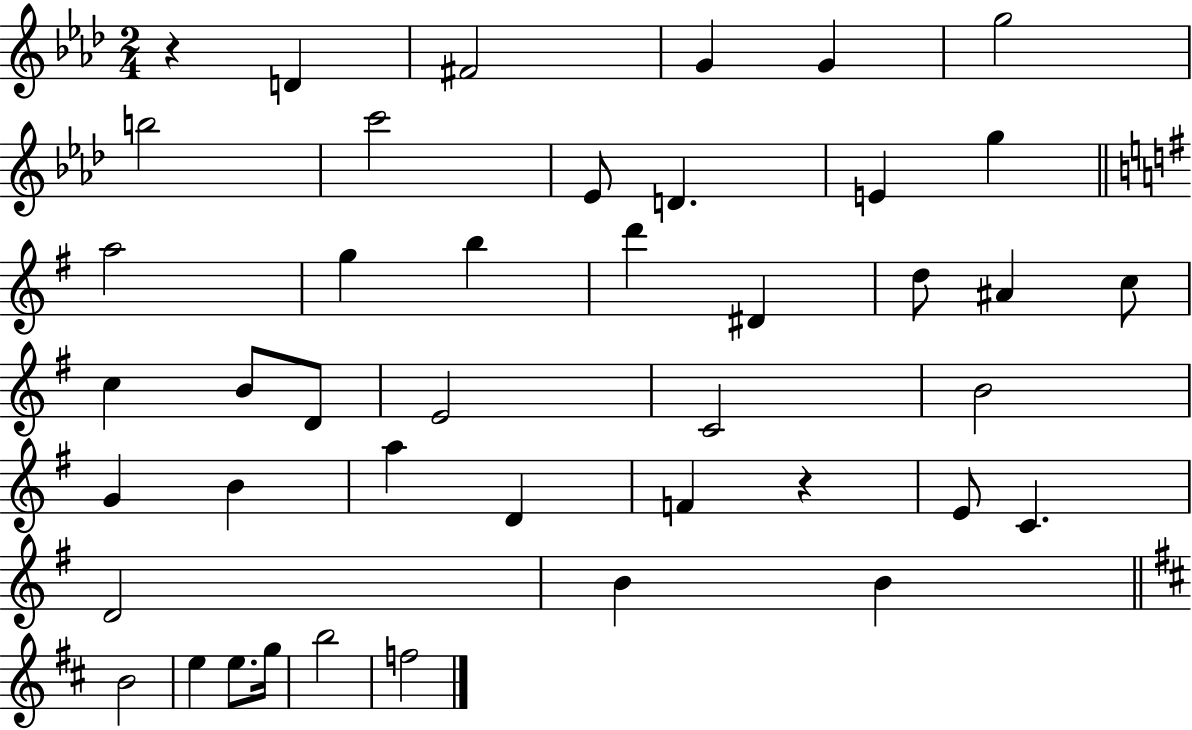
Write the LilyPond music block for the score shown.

{
  \clef treble
  \numericTimeSignature
  \time 2/4
  \key aes \major
  r4 d'4 | fis'2 | g'4 g'4 | g''2 | \break b''2 | c'''2 | ees'8 d'4. | e'4 g''4 | \break \bar "||" \break \key g \major a''2 | g''4 b''4 | d'''4 dis'4 | d''8 ais'4 c''8 | \break c''4 b'8 d'8 | e'2 | c'2 | b'2 | \break g'4 b'4 | a''4 d'4 | f'4 r4 | e'8 c'4. | \break d'2 | b'4 b'4 | \bar "||" \break \key d \major b'2 | e''4 e''8. g''16 | b''2 | f''2 | \break \bar "|."
}